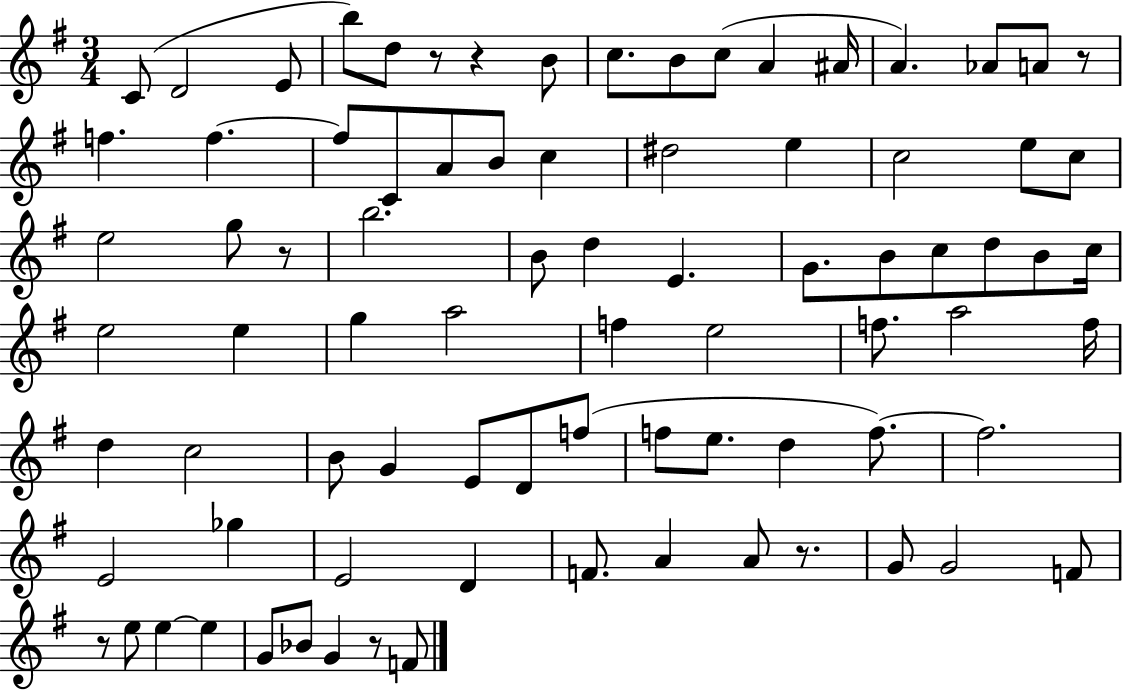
{
  \clef treble
  \numericTimeSignature
  \time 3/4
  \key g \major
  c'8( d'2 e'8 | b''8) d''8 r8 r4 b'8 | c''8. b'8 c''8( a'4 ais'16 | a'4.) aes'8 a'8 r8 | \break f''4. f''4.~ | f''8 c'8 a'8 b'8 c''4 | dis''2 e''4 | c''2 e''8 c''8 | \break e''2 g''8 r8 | b''2. | b'8 d''4 e'4. | g'8. b'8 c''8 d''8 b'8 c''16 | \break e''2 e''4 | g''4 a''2 | f''4 e''2 | f''8. a''2 f''16 | \break d''4 c''2 | b'8 g'4 e'8 d'8 f''8( | f''8 e''8. d''4 f''8.~) | f''2. | \break e'2 ges''4 | e'2 d'4 | f'8. a'4 a'8 r8. | g'8 g'2 f'8 | \break r8 e''8 e''4~ e''4 | g'8 bes'8 g'4 r8 f'8 | \bar "|."
}